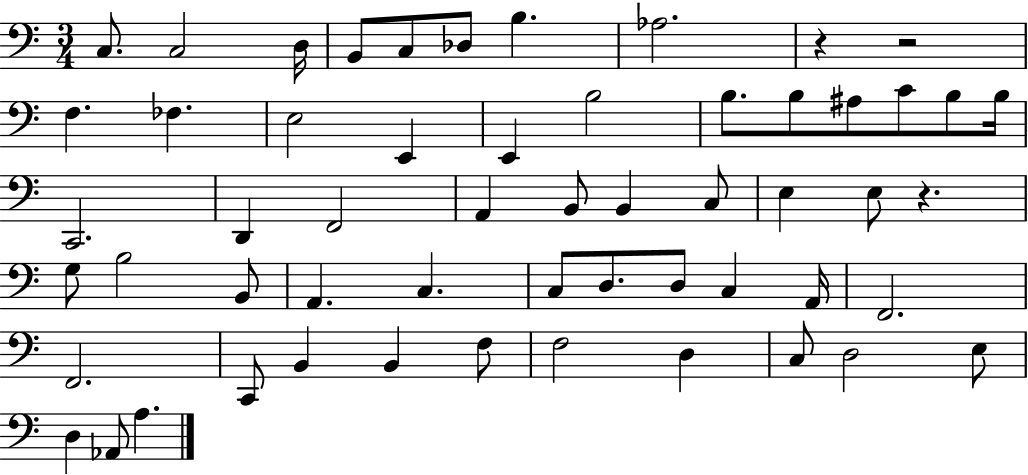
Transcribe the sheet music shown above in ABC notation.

X:1
T:
M:3/4
L:1/8
K:C clef=bass
C,3/2 C,4 D,/2 | B,, C, _D, B,3 | _A,6 | z2 z4 |
F,3 _F,3 | E,4 E,,2 | E,,2 B,4 | B,3/2 B, ^A, C B, B,/2 |
C,,6 | D,,2 F,,4 | A,,2 B,, B,,2 C, | E,2 E, z3 |
G, B,4 B,, | A,,3 C,3 | C, D,3/2 D, C,2 A,,/2 | F,,6 |
F,,6 | C,, B,,2 B,,2 F, | F,4 D,2 | C, D,4 E, |
D,2 _A,, =A,3 |]